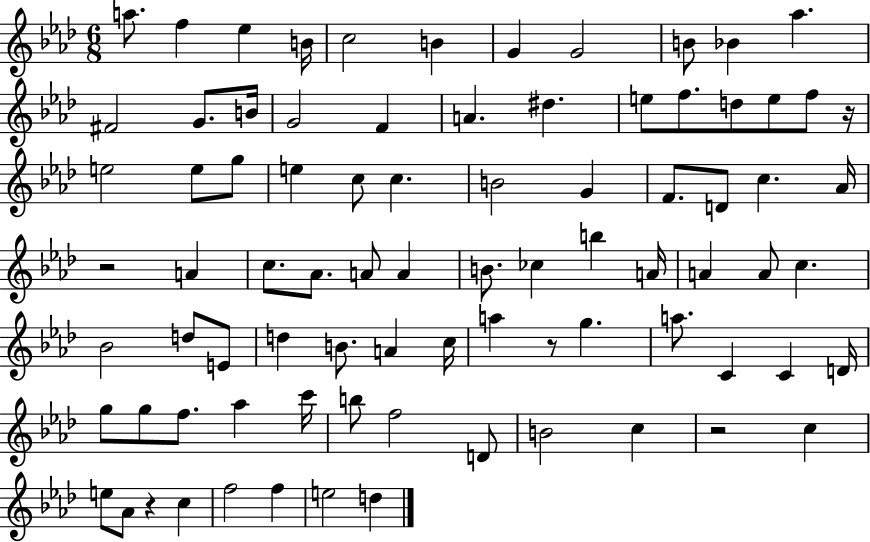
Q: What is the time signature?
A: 6/8